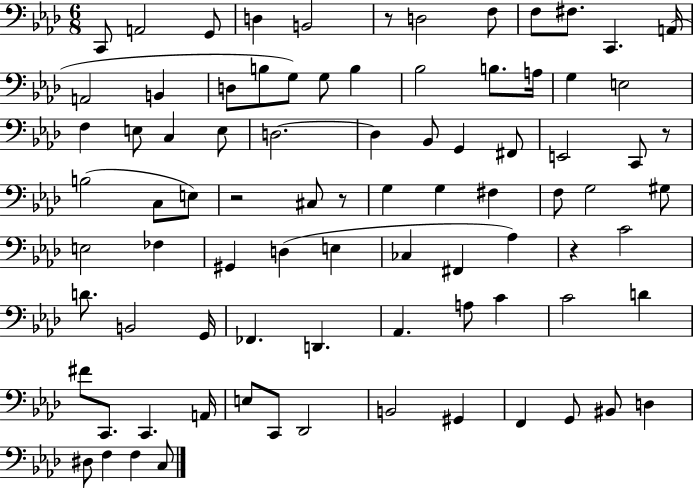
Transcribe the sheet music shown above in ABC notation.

X:1
T:
M:6/8
L:1/8
K:Ab clef=bass
C,, =A,,4 G,, | =D,2 =B,,4 | z =D,4 F, | F, ^F,3/2 C,,3 (=A,,/2 |
=A,,4 =B,,2 | =D, =B, G,) G, =B,2 | B,4 =B,3/2 =A,/2 | G,2 =E,4 |
F,2 =E, C,2 =E, | =D,6- | =D,2 B,, G,,2 ^F,, | =E,,4 C,, z |
(=B,4 C, =E,) | z4 ^C, z | G,2 G,2 ^F,2 | F, G,4 ^G, |
=E,4 _F,2 | ^G,,2 (=D,2 =E,2 | _C,2 ^F,,2 A,2) | z2 C4 |
=D3/2 =B,,4 G,,/2 | _F,,3 =D,,3 | A,,3 =A, C2 | C4 =D2 |
^F C,,3/2 C,,3 =A,,/2 | =E, C,, D,,4 | =B,,4 ^G,,2 | F,,2 G,, ^B,, =D,2 |
^D, F,2 F,2 C, |]